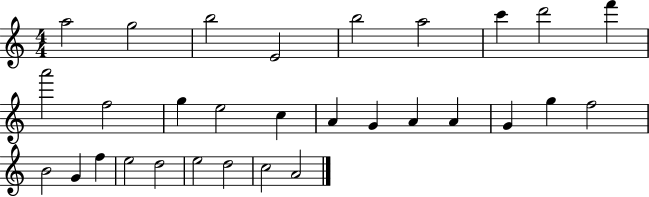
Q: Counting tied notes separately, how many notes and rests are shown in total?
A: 30